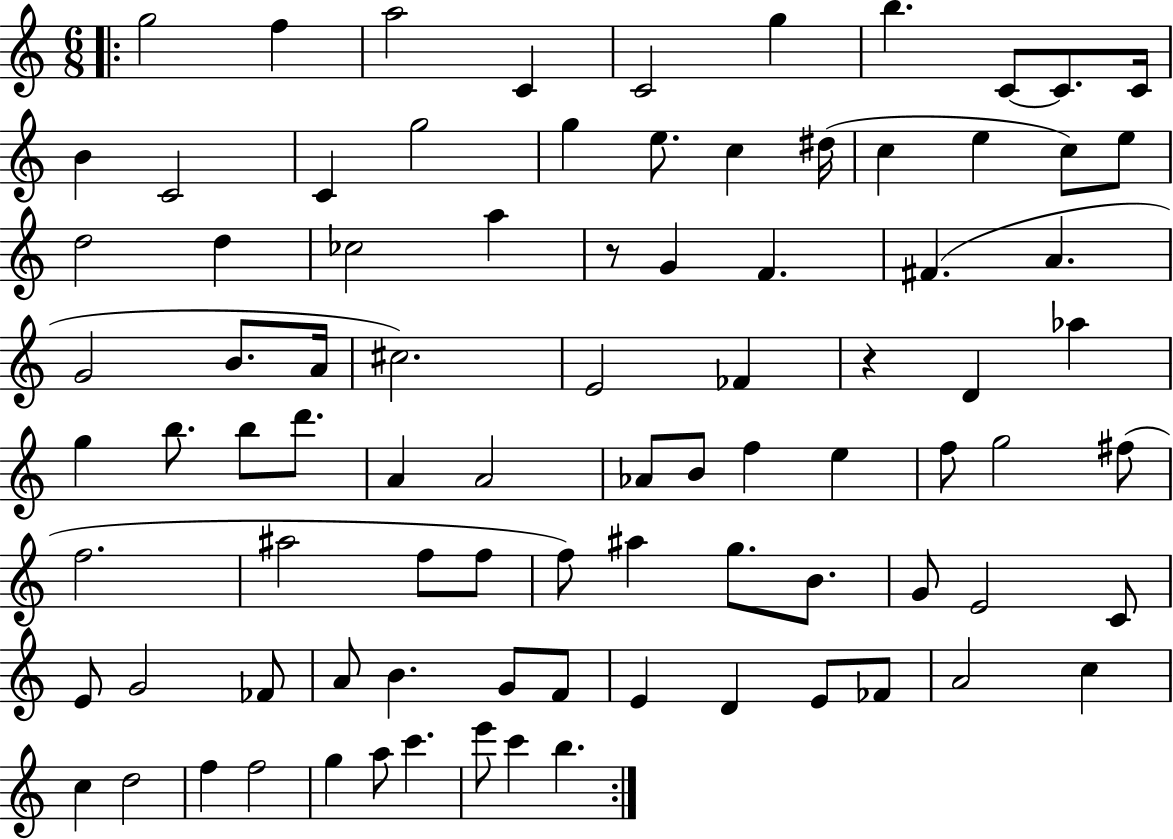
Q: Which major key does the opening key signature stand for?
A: C major